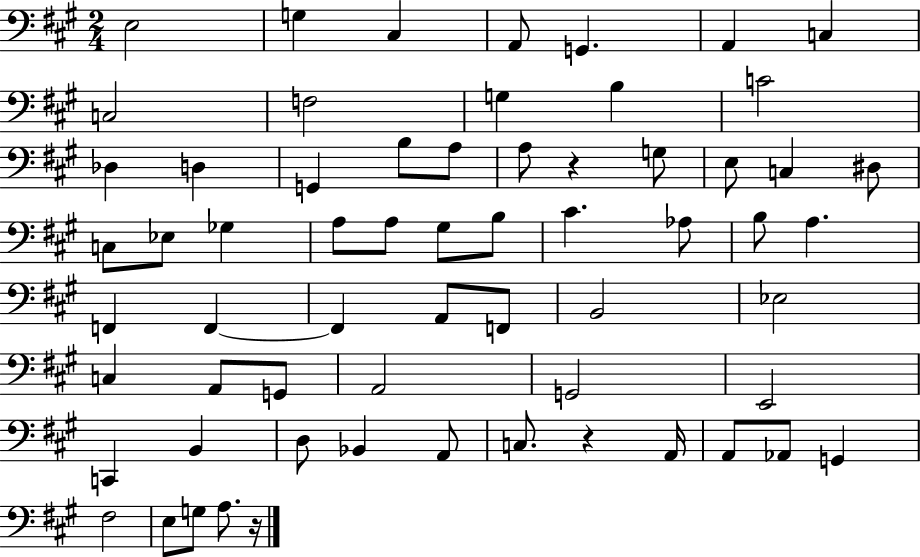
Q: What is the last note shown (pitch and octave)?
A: A3